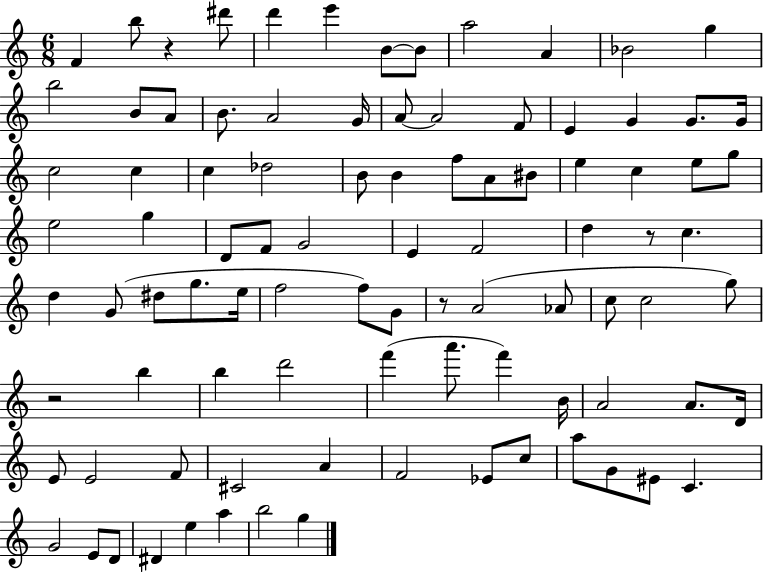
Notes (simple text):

F4/q B5/e R/q D#6/e D6/q E6/q B4/e B4/e A5/h A4/q Bb4/h G5/q B5/h B4/e A4/e B4/e. A4/h G4/s A4/e A4/h F4/e E4/q G4/q G4/e. G4/s C5/h C5/q C5/q Db5/h B4/e B4/q F5/e A4/e B#4/e E5/q C5/q E5/e G5/e E5/h G5/q D4/e F4/e G4/h E4/q F4/h D5/q R/e C5/q. D5/q G4/e D#5/e G5/e. E5/s F5/h F5/e G4/e R/e A4/h Ab4/e C5/e C5/h G5/e R/h B5/q B5/q D6/h F6/q A6/e. F6/q B4/s A4/h A4/e. D4/s E4/e E4/h F4/e C#4/h A4/q F4/h Eb4/e C5/e A5/e G4/e E#4/e C4/q. G4/h E4/e D4/e D#4/q E5/q A5/q B5/h G5/q